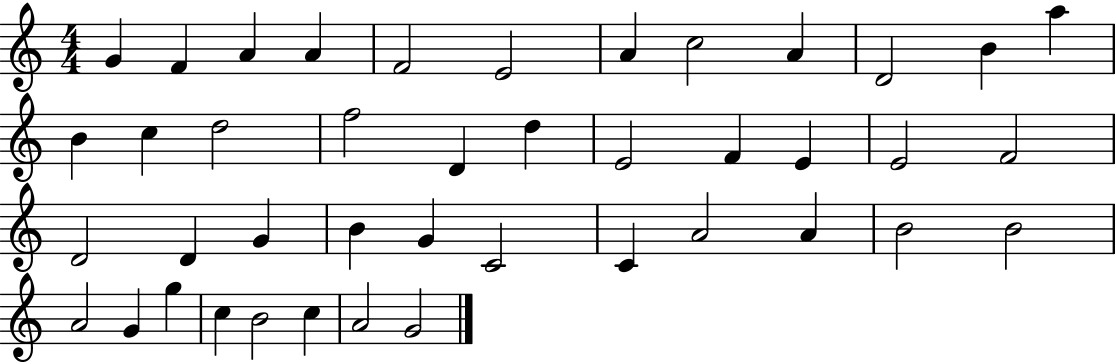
{
  \clef treble
  \numericTimeSignature
  \time 4/4
  \key c \major
  g'4 f'4 a'4 a'4 | f'2 e'2 | a'4 c''2 a'4 | d'2 b'4 a''4 | \break b'4 c''4 d''2 | f''2 d'4 d''4 | e'2 f'4 e'4 | e'2 f'2 | \break d'2 d'4 g'4 | b'4 g'4 c'2 | c'4 a'2 a'4 | b'2 b'2 | \break a'2 g'4 g''4 | c''4 b'2 c''4 | a'2 g'2 | \bar "|."
}